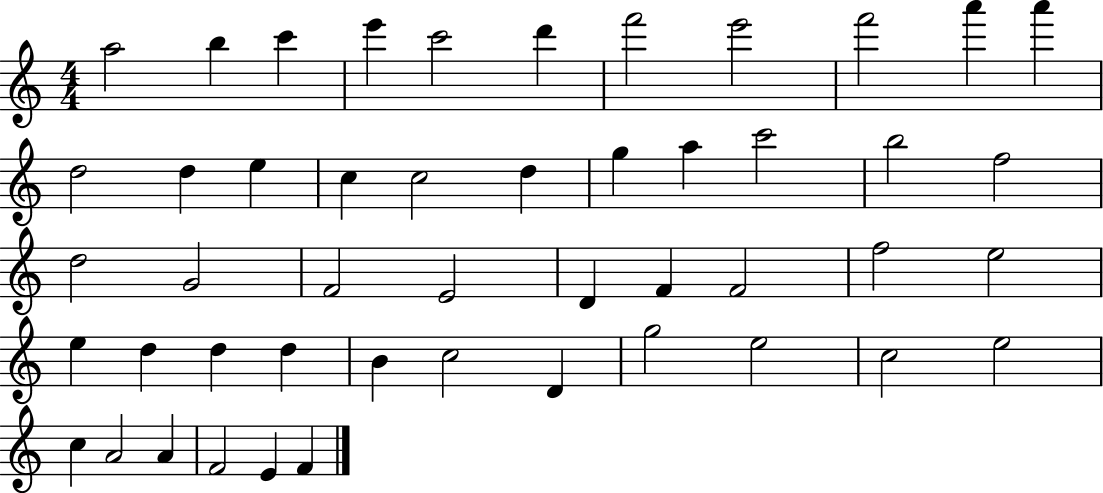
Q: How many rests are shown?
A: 0